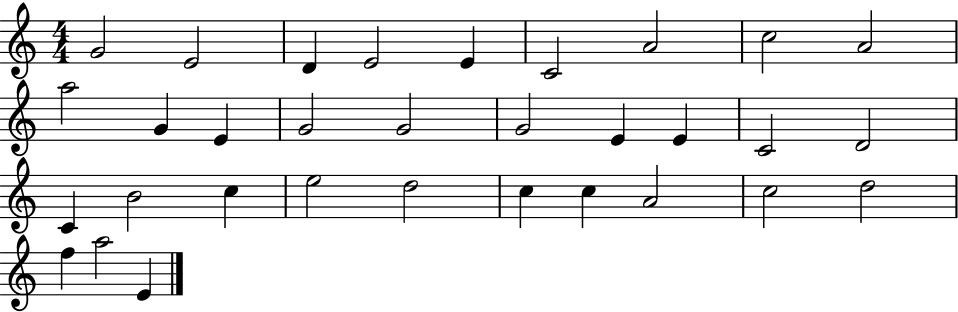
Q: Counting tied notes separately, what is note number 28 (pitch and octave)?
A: C5